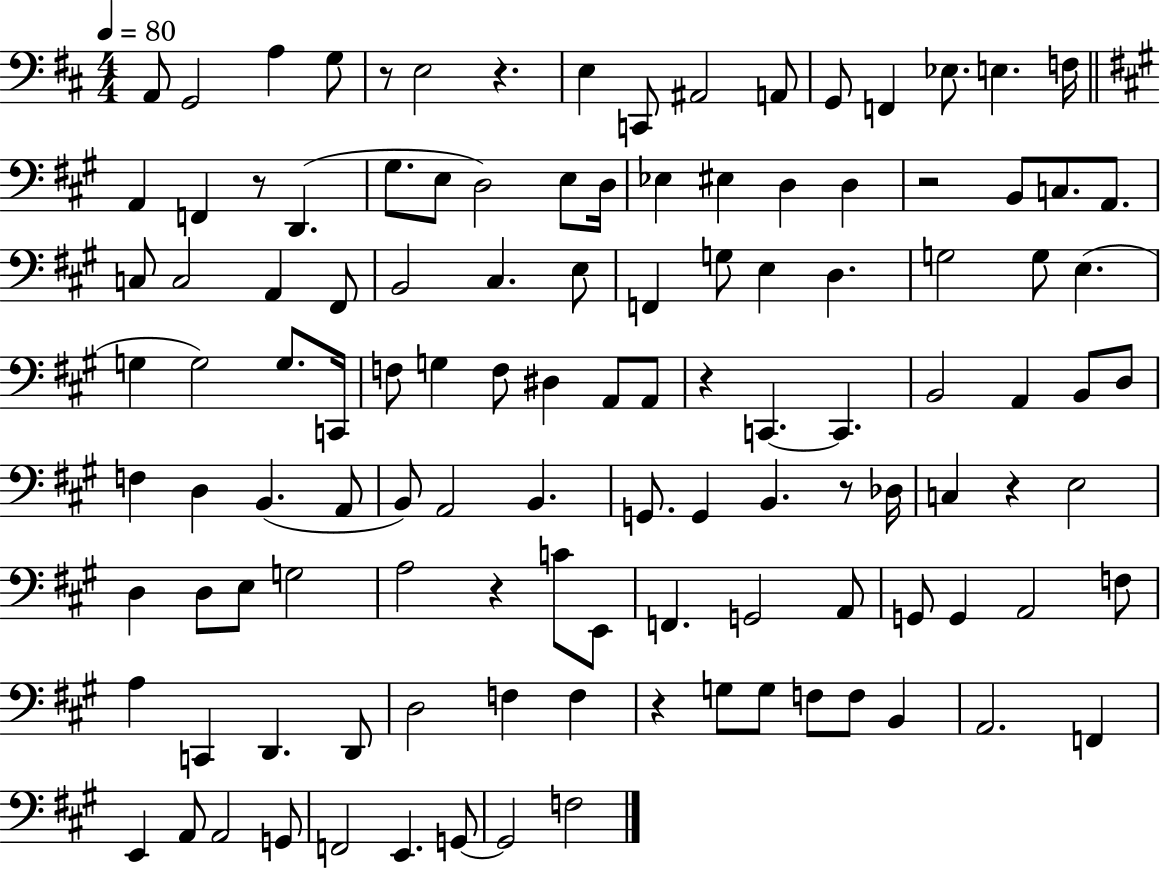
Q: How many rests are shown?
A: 9